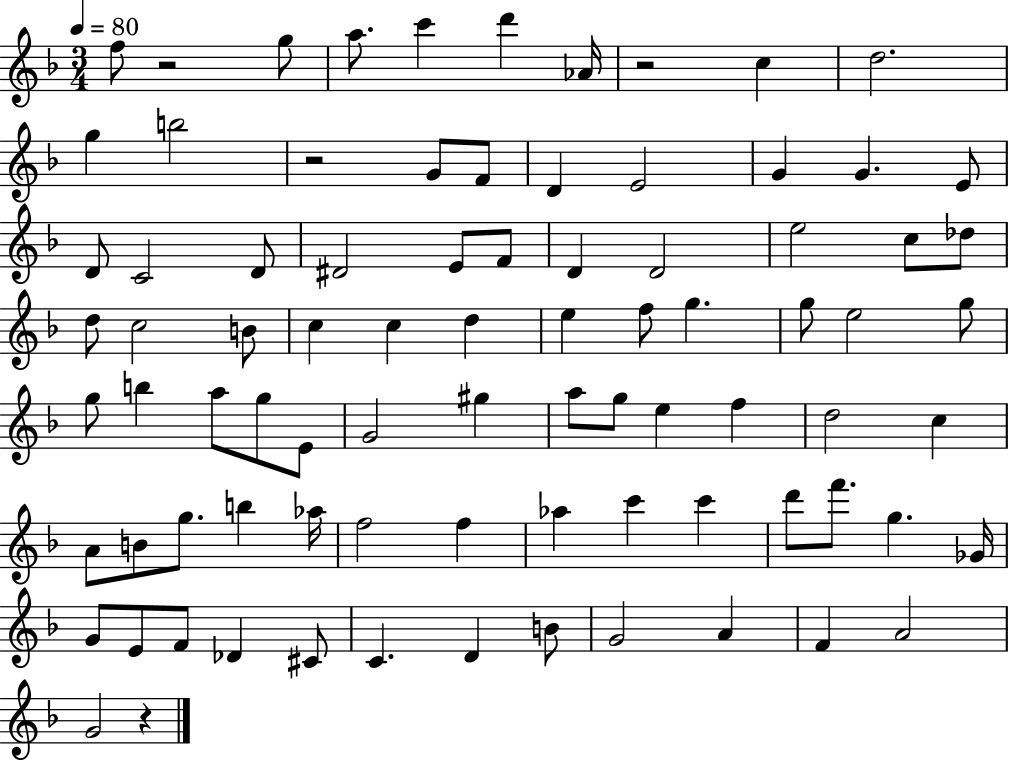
{
  \clef treble
  \numericTimeSignature
  \time 3/4
  \key f \major
  \tempo 4 = 80
  f''8 r2 g''8 | a''8. c'''4 d'''4 aes'16 | r2 c''4 | d''2. | \break g''4 b''2 | r2 g'8 f'8 | d'4 e'2 | g'4 g'4. e'8 | \break d'8 c'2 d'8 | dis'2 e'8 f'8 | d'4 d'2 | e''2 c''8 des''8 | \break d''8 c''2 b'8 | c''4 c''4 d''4 | e''4 f''8 g''4. | g''8 e''2 g''8 | \break g''8 b''4 a''8 g''8 e'8 | g'2 gis''4 | a''8 g''8 e''4 f''4 | d''2 c''4 | \break a'8 b'8 g''8. b''4 aes''16 | f''2 f''4 | aes''4 c'''4 c'''4 | d'''8 f'''8. g''4. ges'16 | \break g'8 e'8 f'8 des'4 cis'8 | c'4. d'4 b'8 | g'2 a'4 | f'4 a'2 | \break g'2 r4 | \bar "|."
}